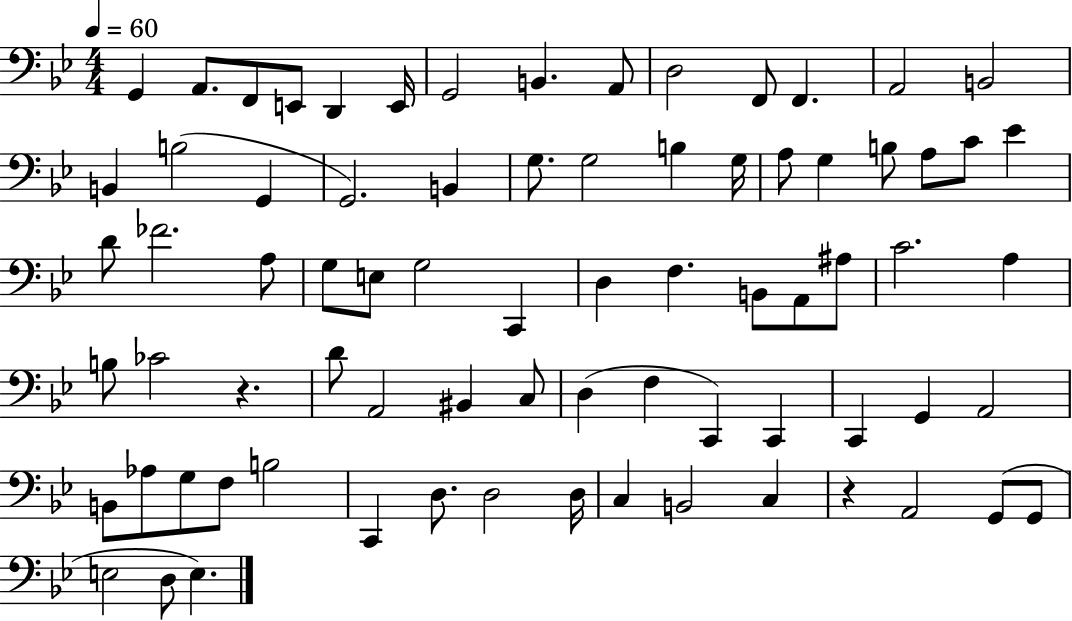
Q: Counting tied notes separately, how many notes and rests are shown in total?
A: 76